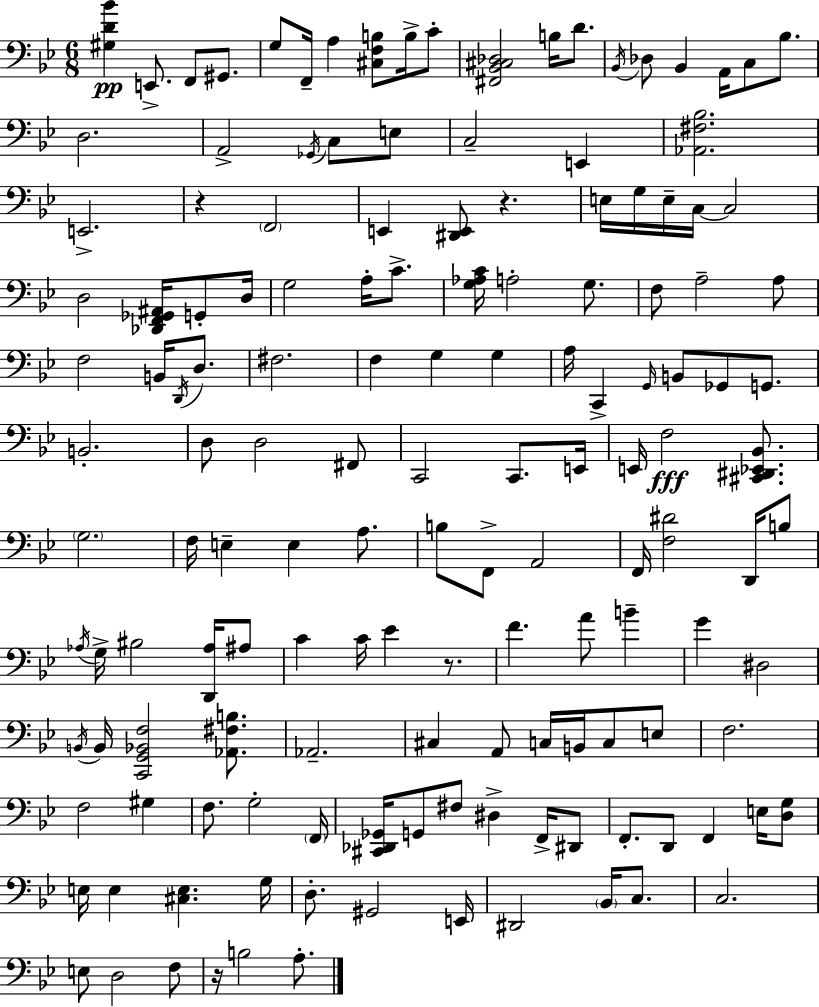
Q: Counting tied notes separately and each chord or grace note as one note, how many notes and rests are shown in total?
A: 146